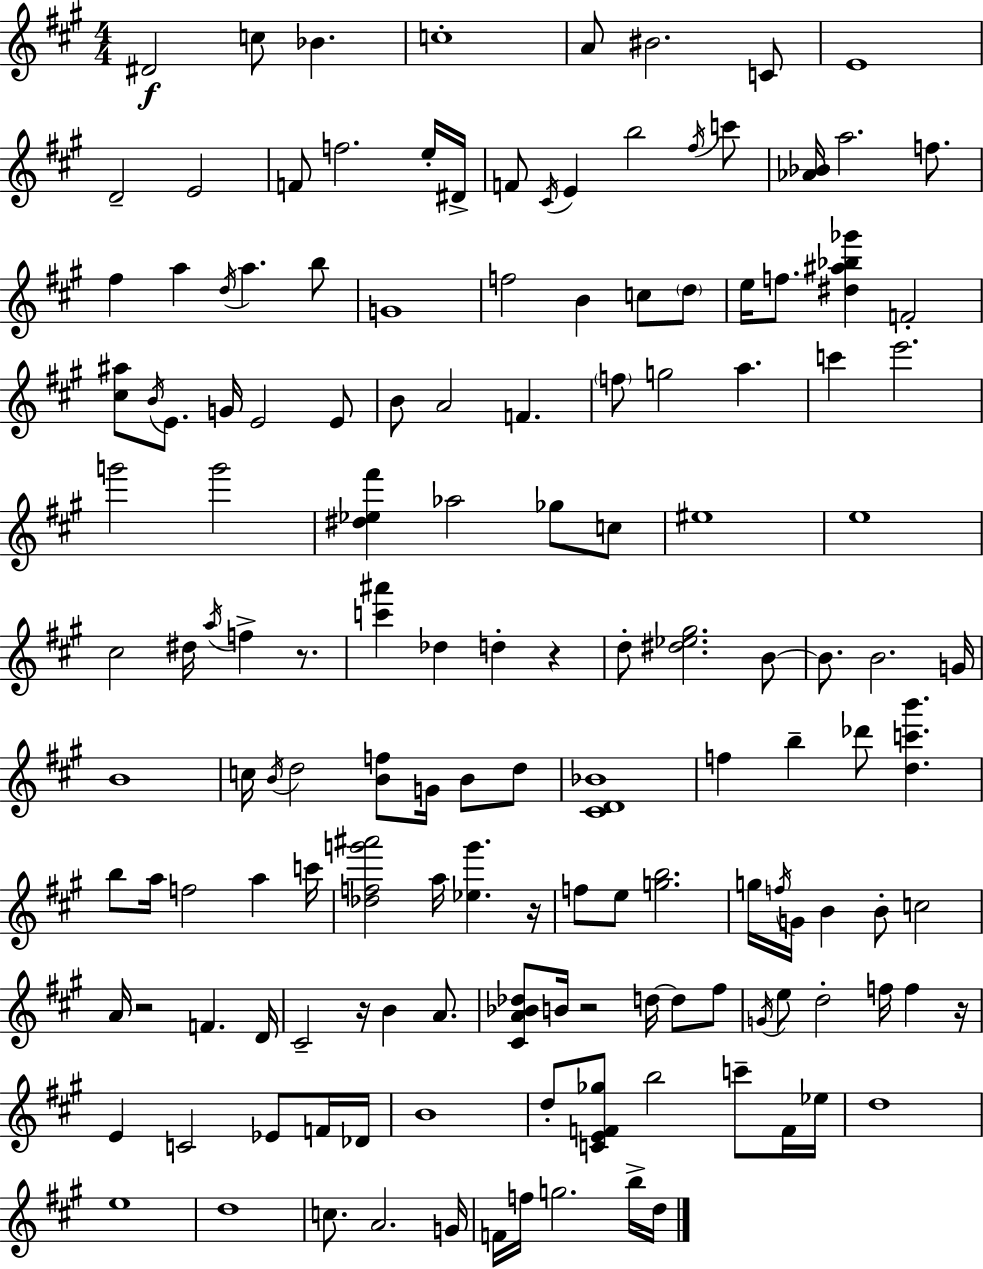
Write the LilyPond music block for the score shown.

{
  \clef treble
  \numericTimeSignature
  \time 4/4
  \key a \major
  dis'2\f c''8 bes'4. | c''1-. | a'8 bis'2. c'8 | e'1 | \break d'2-- e'2 | f'8 f''2. e''16-. dis'16-> | f'8 \acciaccatura { cis'16 } e'4 b''2 \acciaccatura { fis''16 } c'''8 | <aes' bes'>16 a''2. f''8. | \break fis''4 a''4 \acciaccatura { d''16 } a''4. b''8 | g'1 | f''2 b'4 c''8 \parenthesize d''8 | e''16 f''8. <dis'' ais'' bes'' ges'''>4 f'2-. | \break <cis'' ais''>8 \acciaccatura { b'16 } e'8. g'16 e'2 e'8 | b'8 a'2 f'4. | \parenthesize f''8 g''2 a''4. | c'''4 e'''2. | \break g'''2 g'''2 | <dis'' ees'' fis'''>4 aes''2 ges''8 c''8 | eis''1 | e''1 | \break cis''2 dis''16 \acciaccatura { a''16 } f''4-> r8. | <c''' ais'''>4 des''4 d''4-. r4 | d''8-. <dis'' ees'' gis''>2. b'8~ | b'8. b'2. g'16 | \break b'1 | c''16 \acciaccatura { b'16 } d''2 <b' f''>8 g'16 b'8 d''8 | <cis' d' bes'>1 | f''4 b''4-- des'''8 <d'' c''' b'''>4. | \break b''8 a''16 f''2 a''4 c'''16 | <des'' f'' g''' ais'''>2 a''16 <ees'' g'''>4. r16 | f''8 e''8 <g'' b''>2. | g''16 \acciaccatura { f''16 } g'16 b'4 b'8-. c''2 | \break a'16 r2 f'4. d'16 | cis'2-- r16 b'4 a'8. | <cis' a' bes' des''>8 b'16 r2 d''16~ d''8 fis''8 | \acciaccatura { g'16 } e''8 d''2-. f''16 f''4 r16 | \break e'4 c'2 ees'8 f'16 des'16 | b'1 | d''8-. <c' e' f' ges''>8 b''2 c'''8-- f'16 ees''16 | d''1 | \break e''1 | d''1 | c''8. a'2. g'16 | f'16 f''16 g''2. b''16-> d''16 | \break \bar "|."
}